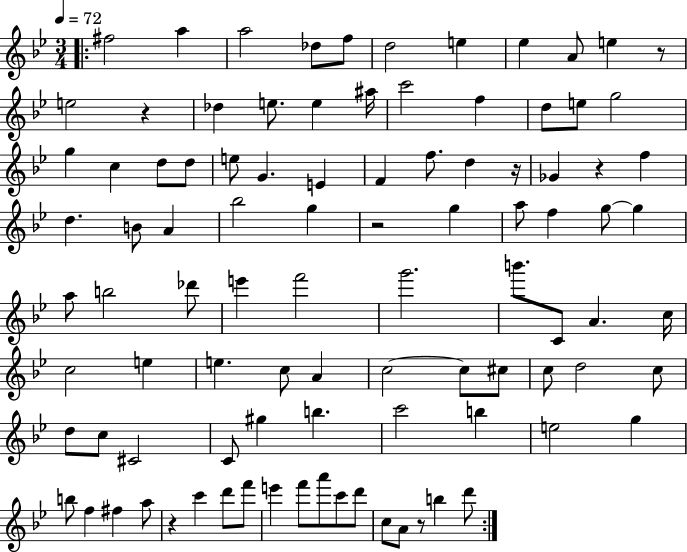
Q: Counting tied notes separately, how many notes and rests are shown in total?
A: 96